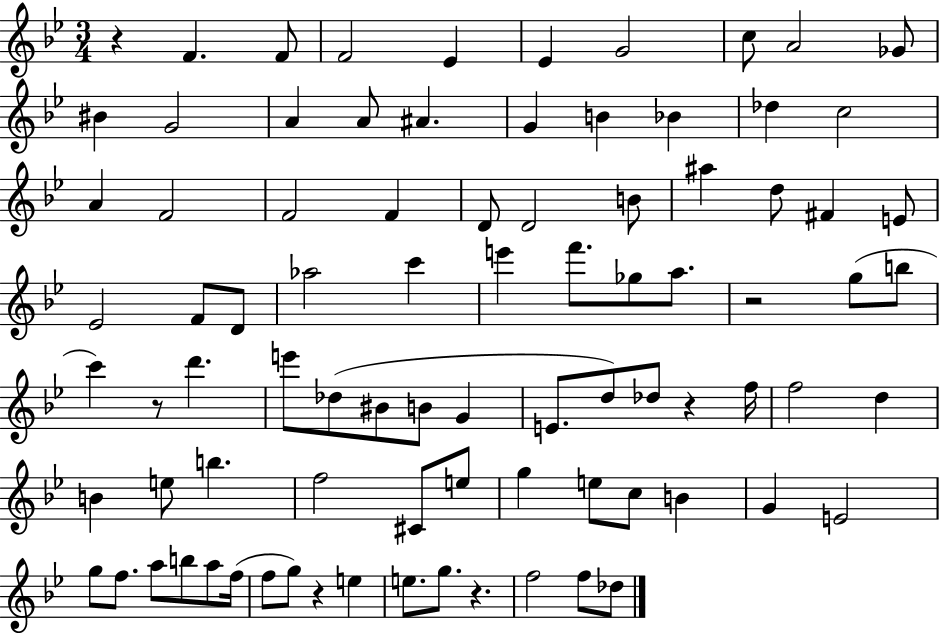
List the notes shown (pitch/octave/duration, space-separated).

R/q F4/q. F4/e F4/h Eb4/q Eb4/q G4/h C5/e A4/h Gb4/e B#4/q G4/h A4/q A4/e A#4/q. G4/q B4/q Bb4/q Db5/q C5/h A4/q F4/h F4/h F4/q D4/e D4/h B4/e A#5/q D5/e F#4/q E4/e Eb4/h F4/e D4/e Ab5/h C6/q E6/q F6/e. Gb5/e A5/e. R/h G5/e B5/e C6/q R/e D6/q. E6/e Db5/e B#4/e B4/e G4/q E4/e. D5/e Db5/e R/q F5/s F5/h D5/q B4/q E5/e B5/q. F5/h C#4/e E5/e G5/q E5/e C5/e B4/q G4/q E4/h G5/e F5/e. A5/e B5/e A5/e F5/s F5/e G5/e R/q E5/q E5/e. G5/e. R/q. F5/h F5/e Db5/e